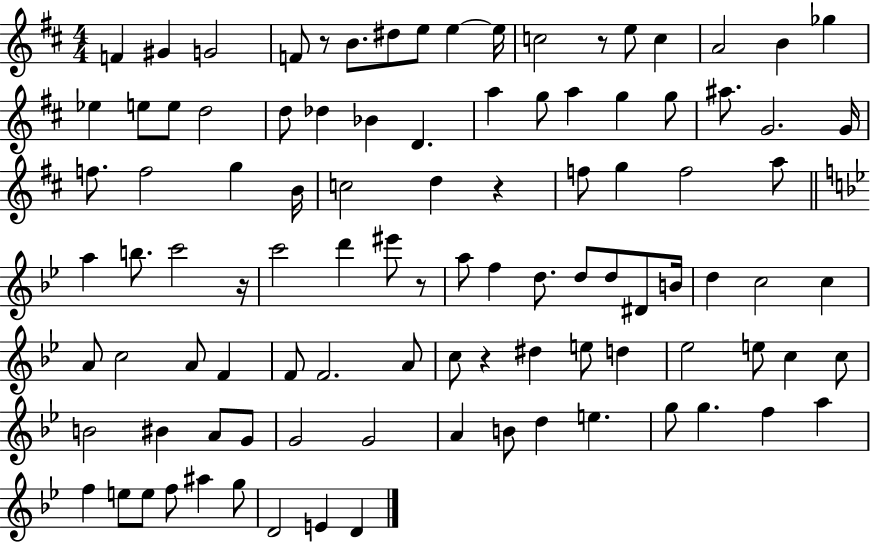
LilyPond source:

{
  \clef treble
  \numericTimeSignature
  \time 4/4
  \key d \major
  f'4 gis'4 g'2 | f'8 r8 b'8. dis''8 e''8 e''4~ e''16 | c''2 r8 e''8 c''4 | a'2 b'4 ges''4 | \break ees''4 e''8 e''8 d''2 | d''8 des''4 bes'4 d'4. | a''4 g''8 a''4 g''4 g''8 | ais''8. g'2. g'16 | \break f''8. f''2 g''4 b'16 | c''2 d''4 r4 | f''8 g''4 f''2 a''8 | \bar "||" \break \key g \minor a''4 b''8. c'''2 r16 | c'''2 d'''4 eis'''8 r8 | a''8 f''4 d''8. d''8 d''8 dis'8 b'16 | d''4 c''2 c''4 | \break a'8 c''2 a'8 f'4 | f'8 f'2. a'8 | c''8 r4 dis''4 e''8 d''4 | ees''2 e''8 c''4 c''8 | \break b'2 bis'4 a'8 g'8 | g'2 g'2 | a'4 b'8 d''4 e''4. | g''8 g''4. f''4 a''4 | \break f''4 e''8 e''8 f''8 ais''4 g''8 | d'2 e'4 d'4 | \bar "|."
}